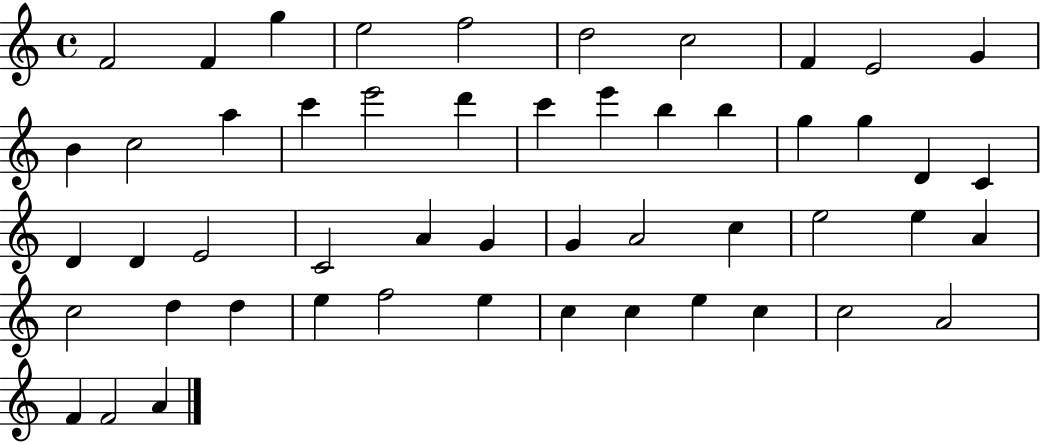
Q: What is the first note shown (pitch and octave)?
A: F4